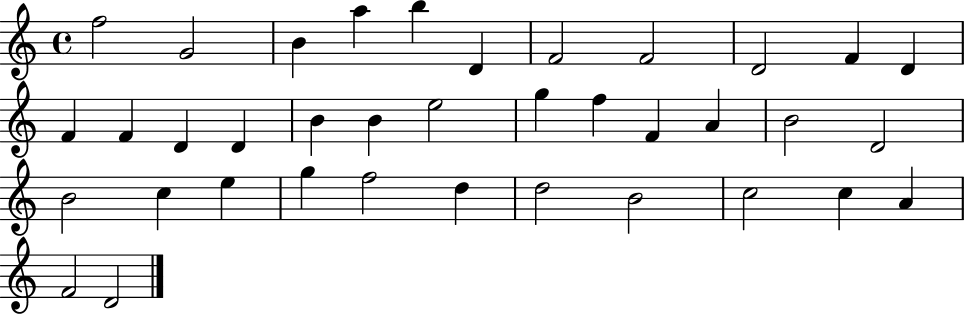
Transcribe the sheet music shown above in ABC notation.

X:1
T:
M:C
L:1/8
K:C
f4 G4 | B2 a2 b2 D2 | F4 F4 | D4 F2 D2 |
F2 F2 D2 D2 | B2 B2 e4 | g2 f2 F2 A2 | B4 D4 |
B4 c2 e2 | g2 f4 d2 | d4 B4 | c4 c2 A2 |
F4 D4 |]